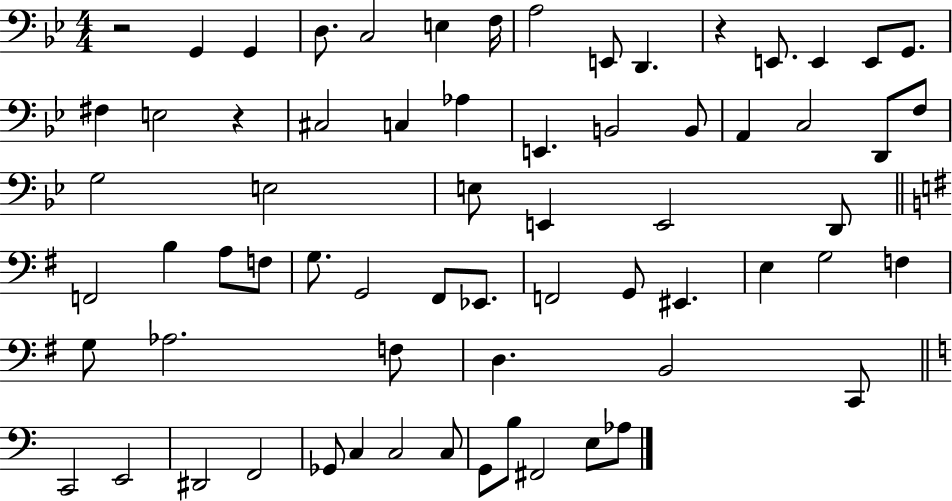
X:1
T:
M:4/4
L:1/8
K:Bb clef=bass
z4 G,,2 G,,2 | D,3/2 C,4 =E,2 F,/2 | A,4 =E,, D,,3 | z2 =E,,3/2 =E,,2 =E,, G,,3/2 |
^F,2 =E,4 z2 | ^C,4 =C,2 _A,2 | =E,,3 =B,,4 =B,, | A,,2 C,4 D,, F, |
G,4 =E,4 | =E, =E,,2 =E,,4 D,, ||
K:G clef=bass
=F,,4 B,2 A, =F, | G,3/2 G,,4 F,, _E,,3/2 | =F,,4 G,, ^E,,3 | E,2 G,4 =F,2 |
G, _A,6 =F, | D,3 B,,4 C,, ||
K:C clef=bass
C,,4 E,,4 | ^D,,4 F,,4 | _G,, C,2 C,4 C, | G,, B, ^F,,4 E, _A, |]